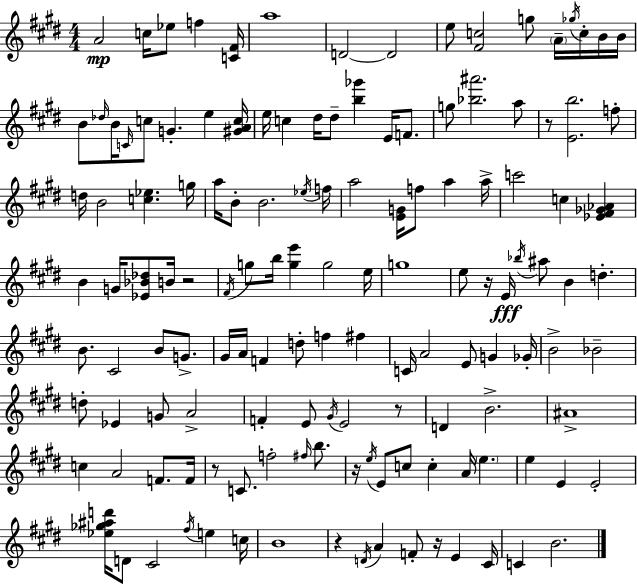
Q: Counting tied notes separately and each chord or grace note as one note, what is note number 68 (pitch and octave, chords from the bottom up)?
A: A#5